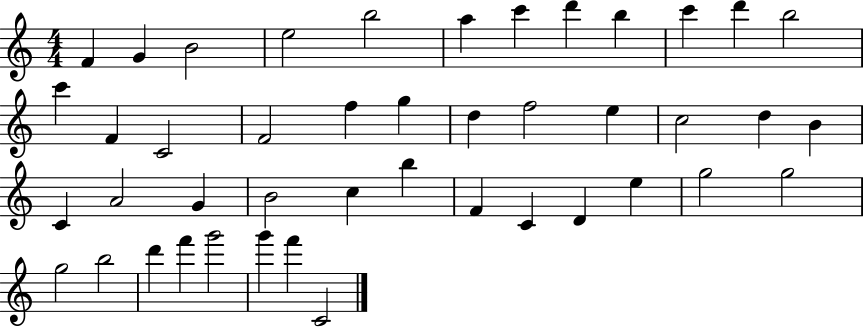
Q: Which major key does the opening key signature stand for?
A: C major